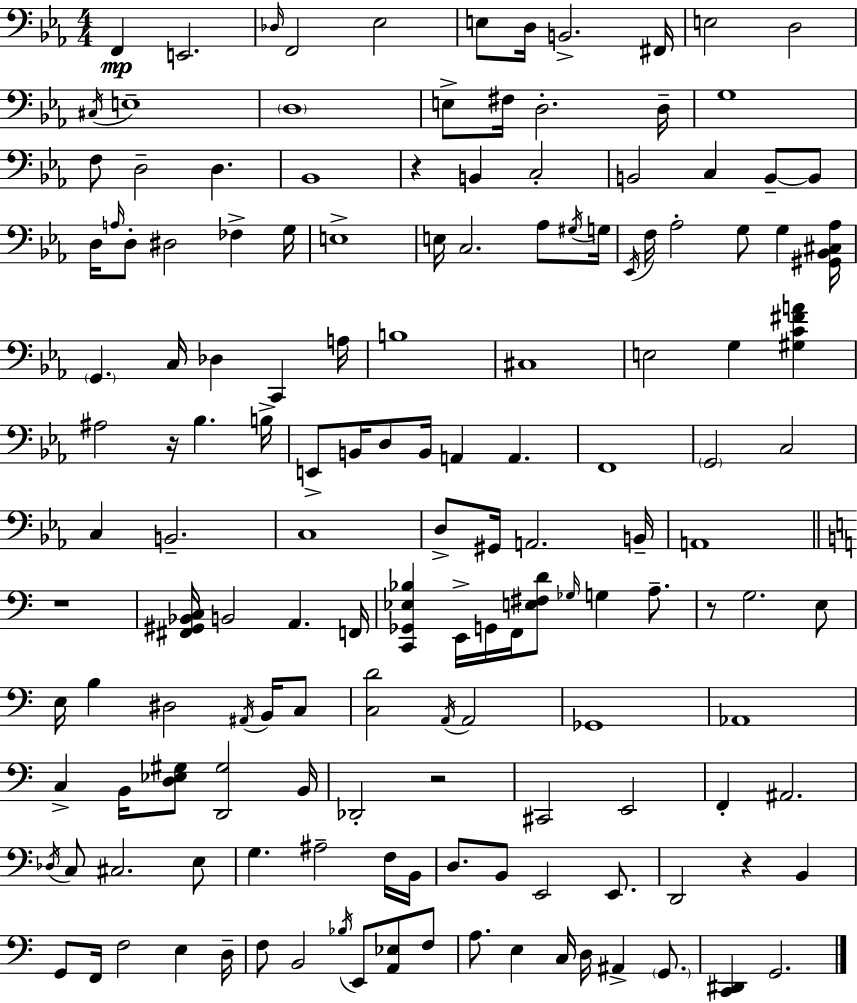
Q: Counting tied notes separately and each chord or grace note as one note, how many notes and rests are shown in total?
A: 151